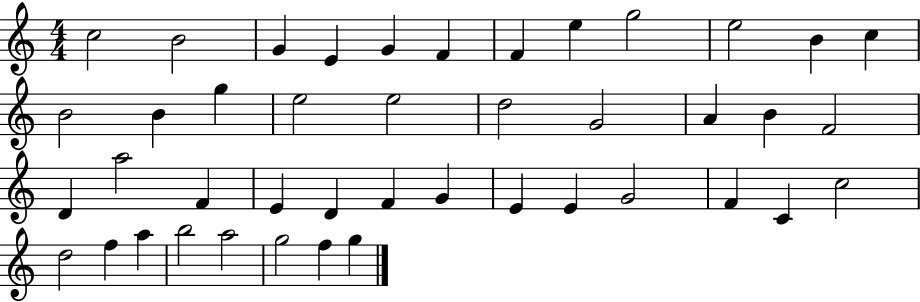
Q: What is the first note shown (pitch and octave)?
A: C5